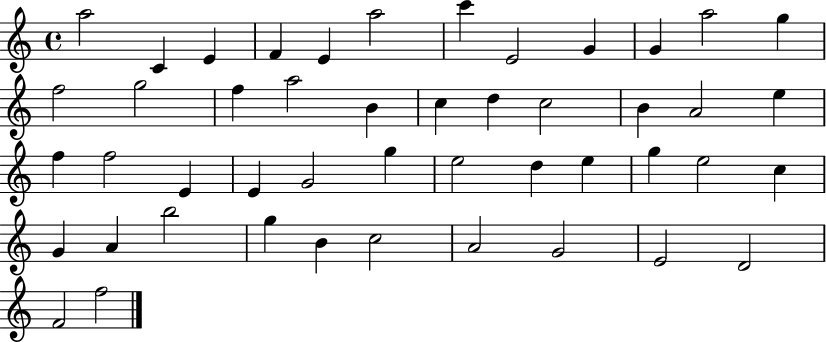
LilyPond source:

{
  \clef treble
  \time 4/4
  \defaultTimeSignature
  \key c \major
  a''2 c'4 e'4 | f'4 e'4 a''2 | c'''4 e'2 g'4 | g'4 a''2 g''4 | \break f''2 g''2 | f''4 a''2 b'4 | c''4 d''4 c''2 | b'4 a'2 e''4 | \break f''4 f''2 e'4 | e'4 g'2 g''4 | e''2 d''4 e''4 | g''4 e''2 c''4 | \break g'4 a'4 b''2 | g''4 b'4 c''2 | a'2 g'2 | e'2 d'2 | \break f'2 f''2 | \bar "|."
}